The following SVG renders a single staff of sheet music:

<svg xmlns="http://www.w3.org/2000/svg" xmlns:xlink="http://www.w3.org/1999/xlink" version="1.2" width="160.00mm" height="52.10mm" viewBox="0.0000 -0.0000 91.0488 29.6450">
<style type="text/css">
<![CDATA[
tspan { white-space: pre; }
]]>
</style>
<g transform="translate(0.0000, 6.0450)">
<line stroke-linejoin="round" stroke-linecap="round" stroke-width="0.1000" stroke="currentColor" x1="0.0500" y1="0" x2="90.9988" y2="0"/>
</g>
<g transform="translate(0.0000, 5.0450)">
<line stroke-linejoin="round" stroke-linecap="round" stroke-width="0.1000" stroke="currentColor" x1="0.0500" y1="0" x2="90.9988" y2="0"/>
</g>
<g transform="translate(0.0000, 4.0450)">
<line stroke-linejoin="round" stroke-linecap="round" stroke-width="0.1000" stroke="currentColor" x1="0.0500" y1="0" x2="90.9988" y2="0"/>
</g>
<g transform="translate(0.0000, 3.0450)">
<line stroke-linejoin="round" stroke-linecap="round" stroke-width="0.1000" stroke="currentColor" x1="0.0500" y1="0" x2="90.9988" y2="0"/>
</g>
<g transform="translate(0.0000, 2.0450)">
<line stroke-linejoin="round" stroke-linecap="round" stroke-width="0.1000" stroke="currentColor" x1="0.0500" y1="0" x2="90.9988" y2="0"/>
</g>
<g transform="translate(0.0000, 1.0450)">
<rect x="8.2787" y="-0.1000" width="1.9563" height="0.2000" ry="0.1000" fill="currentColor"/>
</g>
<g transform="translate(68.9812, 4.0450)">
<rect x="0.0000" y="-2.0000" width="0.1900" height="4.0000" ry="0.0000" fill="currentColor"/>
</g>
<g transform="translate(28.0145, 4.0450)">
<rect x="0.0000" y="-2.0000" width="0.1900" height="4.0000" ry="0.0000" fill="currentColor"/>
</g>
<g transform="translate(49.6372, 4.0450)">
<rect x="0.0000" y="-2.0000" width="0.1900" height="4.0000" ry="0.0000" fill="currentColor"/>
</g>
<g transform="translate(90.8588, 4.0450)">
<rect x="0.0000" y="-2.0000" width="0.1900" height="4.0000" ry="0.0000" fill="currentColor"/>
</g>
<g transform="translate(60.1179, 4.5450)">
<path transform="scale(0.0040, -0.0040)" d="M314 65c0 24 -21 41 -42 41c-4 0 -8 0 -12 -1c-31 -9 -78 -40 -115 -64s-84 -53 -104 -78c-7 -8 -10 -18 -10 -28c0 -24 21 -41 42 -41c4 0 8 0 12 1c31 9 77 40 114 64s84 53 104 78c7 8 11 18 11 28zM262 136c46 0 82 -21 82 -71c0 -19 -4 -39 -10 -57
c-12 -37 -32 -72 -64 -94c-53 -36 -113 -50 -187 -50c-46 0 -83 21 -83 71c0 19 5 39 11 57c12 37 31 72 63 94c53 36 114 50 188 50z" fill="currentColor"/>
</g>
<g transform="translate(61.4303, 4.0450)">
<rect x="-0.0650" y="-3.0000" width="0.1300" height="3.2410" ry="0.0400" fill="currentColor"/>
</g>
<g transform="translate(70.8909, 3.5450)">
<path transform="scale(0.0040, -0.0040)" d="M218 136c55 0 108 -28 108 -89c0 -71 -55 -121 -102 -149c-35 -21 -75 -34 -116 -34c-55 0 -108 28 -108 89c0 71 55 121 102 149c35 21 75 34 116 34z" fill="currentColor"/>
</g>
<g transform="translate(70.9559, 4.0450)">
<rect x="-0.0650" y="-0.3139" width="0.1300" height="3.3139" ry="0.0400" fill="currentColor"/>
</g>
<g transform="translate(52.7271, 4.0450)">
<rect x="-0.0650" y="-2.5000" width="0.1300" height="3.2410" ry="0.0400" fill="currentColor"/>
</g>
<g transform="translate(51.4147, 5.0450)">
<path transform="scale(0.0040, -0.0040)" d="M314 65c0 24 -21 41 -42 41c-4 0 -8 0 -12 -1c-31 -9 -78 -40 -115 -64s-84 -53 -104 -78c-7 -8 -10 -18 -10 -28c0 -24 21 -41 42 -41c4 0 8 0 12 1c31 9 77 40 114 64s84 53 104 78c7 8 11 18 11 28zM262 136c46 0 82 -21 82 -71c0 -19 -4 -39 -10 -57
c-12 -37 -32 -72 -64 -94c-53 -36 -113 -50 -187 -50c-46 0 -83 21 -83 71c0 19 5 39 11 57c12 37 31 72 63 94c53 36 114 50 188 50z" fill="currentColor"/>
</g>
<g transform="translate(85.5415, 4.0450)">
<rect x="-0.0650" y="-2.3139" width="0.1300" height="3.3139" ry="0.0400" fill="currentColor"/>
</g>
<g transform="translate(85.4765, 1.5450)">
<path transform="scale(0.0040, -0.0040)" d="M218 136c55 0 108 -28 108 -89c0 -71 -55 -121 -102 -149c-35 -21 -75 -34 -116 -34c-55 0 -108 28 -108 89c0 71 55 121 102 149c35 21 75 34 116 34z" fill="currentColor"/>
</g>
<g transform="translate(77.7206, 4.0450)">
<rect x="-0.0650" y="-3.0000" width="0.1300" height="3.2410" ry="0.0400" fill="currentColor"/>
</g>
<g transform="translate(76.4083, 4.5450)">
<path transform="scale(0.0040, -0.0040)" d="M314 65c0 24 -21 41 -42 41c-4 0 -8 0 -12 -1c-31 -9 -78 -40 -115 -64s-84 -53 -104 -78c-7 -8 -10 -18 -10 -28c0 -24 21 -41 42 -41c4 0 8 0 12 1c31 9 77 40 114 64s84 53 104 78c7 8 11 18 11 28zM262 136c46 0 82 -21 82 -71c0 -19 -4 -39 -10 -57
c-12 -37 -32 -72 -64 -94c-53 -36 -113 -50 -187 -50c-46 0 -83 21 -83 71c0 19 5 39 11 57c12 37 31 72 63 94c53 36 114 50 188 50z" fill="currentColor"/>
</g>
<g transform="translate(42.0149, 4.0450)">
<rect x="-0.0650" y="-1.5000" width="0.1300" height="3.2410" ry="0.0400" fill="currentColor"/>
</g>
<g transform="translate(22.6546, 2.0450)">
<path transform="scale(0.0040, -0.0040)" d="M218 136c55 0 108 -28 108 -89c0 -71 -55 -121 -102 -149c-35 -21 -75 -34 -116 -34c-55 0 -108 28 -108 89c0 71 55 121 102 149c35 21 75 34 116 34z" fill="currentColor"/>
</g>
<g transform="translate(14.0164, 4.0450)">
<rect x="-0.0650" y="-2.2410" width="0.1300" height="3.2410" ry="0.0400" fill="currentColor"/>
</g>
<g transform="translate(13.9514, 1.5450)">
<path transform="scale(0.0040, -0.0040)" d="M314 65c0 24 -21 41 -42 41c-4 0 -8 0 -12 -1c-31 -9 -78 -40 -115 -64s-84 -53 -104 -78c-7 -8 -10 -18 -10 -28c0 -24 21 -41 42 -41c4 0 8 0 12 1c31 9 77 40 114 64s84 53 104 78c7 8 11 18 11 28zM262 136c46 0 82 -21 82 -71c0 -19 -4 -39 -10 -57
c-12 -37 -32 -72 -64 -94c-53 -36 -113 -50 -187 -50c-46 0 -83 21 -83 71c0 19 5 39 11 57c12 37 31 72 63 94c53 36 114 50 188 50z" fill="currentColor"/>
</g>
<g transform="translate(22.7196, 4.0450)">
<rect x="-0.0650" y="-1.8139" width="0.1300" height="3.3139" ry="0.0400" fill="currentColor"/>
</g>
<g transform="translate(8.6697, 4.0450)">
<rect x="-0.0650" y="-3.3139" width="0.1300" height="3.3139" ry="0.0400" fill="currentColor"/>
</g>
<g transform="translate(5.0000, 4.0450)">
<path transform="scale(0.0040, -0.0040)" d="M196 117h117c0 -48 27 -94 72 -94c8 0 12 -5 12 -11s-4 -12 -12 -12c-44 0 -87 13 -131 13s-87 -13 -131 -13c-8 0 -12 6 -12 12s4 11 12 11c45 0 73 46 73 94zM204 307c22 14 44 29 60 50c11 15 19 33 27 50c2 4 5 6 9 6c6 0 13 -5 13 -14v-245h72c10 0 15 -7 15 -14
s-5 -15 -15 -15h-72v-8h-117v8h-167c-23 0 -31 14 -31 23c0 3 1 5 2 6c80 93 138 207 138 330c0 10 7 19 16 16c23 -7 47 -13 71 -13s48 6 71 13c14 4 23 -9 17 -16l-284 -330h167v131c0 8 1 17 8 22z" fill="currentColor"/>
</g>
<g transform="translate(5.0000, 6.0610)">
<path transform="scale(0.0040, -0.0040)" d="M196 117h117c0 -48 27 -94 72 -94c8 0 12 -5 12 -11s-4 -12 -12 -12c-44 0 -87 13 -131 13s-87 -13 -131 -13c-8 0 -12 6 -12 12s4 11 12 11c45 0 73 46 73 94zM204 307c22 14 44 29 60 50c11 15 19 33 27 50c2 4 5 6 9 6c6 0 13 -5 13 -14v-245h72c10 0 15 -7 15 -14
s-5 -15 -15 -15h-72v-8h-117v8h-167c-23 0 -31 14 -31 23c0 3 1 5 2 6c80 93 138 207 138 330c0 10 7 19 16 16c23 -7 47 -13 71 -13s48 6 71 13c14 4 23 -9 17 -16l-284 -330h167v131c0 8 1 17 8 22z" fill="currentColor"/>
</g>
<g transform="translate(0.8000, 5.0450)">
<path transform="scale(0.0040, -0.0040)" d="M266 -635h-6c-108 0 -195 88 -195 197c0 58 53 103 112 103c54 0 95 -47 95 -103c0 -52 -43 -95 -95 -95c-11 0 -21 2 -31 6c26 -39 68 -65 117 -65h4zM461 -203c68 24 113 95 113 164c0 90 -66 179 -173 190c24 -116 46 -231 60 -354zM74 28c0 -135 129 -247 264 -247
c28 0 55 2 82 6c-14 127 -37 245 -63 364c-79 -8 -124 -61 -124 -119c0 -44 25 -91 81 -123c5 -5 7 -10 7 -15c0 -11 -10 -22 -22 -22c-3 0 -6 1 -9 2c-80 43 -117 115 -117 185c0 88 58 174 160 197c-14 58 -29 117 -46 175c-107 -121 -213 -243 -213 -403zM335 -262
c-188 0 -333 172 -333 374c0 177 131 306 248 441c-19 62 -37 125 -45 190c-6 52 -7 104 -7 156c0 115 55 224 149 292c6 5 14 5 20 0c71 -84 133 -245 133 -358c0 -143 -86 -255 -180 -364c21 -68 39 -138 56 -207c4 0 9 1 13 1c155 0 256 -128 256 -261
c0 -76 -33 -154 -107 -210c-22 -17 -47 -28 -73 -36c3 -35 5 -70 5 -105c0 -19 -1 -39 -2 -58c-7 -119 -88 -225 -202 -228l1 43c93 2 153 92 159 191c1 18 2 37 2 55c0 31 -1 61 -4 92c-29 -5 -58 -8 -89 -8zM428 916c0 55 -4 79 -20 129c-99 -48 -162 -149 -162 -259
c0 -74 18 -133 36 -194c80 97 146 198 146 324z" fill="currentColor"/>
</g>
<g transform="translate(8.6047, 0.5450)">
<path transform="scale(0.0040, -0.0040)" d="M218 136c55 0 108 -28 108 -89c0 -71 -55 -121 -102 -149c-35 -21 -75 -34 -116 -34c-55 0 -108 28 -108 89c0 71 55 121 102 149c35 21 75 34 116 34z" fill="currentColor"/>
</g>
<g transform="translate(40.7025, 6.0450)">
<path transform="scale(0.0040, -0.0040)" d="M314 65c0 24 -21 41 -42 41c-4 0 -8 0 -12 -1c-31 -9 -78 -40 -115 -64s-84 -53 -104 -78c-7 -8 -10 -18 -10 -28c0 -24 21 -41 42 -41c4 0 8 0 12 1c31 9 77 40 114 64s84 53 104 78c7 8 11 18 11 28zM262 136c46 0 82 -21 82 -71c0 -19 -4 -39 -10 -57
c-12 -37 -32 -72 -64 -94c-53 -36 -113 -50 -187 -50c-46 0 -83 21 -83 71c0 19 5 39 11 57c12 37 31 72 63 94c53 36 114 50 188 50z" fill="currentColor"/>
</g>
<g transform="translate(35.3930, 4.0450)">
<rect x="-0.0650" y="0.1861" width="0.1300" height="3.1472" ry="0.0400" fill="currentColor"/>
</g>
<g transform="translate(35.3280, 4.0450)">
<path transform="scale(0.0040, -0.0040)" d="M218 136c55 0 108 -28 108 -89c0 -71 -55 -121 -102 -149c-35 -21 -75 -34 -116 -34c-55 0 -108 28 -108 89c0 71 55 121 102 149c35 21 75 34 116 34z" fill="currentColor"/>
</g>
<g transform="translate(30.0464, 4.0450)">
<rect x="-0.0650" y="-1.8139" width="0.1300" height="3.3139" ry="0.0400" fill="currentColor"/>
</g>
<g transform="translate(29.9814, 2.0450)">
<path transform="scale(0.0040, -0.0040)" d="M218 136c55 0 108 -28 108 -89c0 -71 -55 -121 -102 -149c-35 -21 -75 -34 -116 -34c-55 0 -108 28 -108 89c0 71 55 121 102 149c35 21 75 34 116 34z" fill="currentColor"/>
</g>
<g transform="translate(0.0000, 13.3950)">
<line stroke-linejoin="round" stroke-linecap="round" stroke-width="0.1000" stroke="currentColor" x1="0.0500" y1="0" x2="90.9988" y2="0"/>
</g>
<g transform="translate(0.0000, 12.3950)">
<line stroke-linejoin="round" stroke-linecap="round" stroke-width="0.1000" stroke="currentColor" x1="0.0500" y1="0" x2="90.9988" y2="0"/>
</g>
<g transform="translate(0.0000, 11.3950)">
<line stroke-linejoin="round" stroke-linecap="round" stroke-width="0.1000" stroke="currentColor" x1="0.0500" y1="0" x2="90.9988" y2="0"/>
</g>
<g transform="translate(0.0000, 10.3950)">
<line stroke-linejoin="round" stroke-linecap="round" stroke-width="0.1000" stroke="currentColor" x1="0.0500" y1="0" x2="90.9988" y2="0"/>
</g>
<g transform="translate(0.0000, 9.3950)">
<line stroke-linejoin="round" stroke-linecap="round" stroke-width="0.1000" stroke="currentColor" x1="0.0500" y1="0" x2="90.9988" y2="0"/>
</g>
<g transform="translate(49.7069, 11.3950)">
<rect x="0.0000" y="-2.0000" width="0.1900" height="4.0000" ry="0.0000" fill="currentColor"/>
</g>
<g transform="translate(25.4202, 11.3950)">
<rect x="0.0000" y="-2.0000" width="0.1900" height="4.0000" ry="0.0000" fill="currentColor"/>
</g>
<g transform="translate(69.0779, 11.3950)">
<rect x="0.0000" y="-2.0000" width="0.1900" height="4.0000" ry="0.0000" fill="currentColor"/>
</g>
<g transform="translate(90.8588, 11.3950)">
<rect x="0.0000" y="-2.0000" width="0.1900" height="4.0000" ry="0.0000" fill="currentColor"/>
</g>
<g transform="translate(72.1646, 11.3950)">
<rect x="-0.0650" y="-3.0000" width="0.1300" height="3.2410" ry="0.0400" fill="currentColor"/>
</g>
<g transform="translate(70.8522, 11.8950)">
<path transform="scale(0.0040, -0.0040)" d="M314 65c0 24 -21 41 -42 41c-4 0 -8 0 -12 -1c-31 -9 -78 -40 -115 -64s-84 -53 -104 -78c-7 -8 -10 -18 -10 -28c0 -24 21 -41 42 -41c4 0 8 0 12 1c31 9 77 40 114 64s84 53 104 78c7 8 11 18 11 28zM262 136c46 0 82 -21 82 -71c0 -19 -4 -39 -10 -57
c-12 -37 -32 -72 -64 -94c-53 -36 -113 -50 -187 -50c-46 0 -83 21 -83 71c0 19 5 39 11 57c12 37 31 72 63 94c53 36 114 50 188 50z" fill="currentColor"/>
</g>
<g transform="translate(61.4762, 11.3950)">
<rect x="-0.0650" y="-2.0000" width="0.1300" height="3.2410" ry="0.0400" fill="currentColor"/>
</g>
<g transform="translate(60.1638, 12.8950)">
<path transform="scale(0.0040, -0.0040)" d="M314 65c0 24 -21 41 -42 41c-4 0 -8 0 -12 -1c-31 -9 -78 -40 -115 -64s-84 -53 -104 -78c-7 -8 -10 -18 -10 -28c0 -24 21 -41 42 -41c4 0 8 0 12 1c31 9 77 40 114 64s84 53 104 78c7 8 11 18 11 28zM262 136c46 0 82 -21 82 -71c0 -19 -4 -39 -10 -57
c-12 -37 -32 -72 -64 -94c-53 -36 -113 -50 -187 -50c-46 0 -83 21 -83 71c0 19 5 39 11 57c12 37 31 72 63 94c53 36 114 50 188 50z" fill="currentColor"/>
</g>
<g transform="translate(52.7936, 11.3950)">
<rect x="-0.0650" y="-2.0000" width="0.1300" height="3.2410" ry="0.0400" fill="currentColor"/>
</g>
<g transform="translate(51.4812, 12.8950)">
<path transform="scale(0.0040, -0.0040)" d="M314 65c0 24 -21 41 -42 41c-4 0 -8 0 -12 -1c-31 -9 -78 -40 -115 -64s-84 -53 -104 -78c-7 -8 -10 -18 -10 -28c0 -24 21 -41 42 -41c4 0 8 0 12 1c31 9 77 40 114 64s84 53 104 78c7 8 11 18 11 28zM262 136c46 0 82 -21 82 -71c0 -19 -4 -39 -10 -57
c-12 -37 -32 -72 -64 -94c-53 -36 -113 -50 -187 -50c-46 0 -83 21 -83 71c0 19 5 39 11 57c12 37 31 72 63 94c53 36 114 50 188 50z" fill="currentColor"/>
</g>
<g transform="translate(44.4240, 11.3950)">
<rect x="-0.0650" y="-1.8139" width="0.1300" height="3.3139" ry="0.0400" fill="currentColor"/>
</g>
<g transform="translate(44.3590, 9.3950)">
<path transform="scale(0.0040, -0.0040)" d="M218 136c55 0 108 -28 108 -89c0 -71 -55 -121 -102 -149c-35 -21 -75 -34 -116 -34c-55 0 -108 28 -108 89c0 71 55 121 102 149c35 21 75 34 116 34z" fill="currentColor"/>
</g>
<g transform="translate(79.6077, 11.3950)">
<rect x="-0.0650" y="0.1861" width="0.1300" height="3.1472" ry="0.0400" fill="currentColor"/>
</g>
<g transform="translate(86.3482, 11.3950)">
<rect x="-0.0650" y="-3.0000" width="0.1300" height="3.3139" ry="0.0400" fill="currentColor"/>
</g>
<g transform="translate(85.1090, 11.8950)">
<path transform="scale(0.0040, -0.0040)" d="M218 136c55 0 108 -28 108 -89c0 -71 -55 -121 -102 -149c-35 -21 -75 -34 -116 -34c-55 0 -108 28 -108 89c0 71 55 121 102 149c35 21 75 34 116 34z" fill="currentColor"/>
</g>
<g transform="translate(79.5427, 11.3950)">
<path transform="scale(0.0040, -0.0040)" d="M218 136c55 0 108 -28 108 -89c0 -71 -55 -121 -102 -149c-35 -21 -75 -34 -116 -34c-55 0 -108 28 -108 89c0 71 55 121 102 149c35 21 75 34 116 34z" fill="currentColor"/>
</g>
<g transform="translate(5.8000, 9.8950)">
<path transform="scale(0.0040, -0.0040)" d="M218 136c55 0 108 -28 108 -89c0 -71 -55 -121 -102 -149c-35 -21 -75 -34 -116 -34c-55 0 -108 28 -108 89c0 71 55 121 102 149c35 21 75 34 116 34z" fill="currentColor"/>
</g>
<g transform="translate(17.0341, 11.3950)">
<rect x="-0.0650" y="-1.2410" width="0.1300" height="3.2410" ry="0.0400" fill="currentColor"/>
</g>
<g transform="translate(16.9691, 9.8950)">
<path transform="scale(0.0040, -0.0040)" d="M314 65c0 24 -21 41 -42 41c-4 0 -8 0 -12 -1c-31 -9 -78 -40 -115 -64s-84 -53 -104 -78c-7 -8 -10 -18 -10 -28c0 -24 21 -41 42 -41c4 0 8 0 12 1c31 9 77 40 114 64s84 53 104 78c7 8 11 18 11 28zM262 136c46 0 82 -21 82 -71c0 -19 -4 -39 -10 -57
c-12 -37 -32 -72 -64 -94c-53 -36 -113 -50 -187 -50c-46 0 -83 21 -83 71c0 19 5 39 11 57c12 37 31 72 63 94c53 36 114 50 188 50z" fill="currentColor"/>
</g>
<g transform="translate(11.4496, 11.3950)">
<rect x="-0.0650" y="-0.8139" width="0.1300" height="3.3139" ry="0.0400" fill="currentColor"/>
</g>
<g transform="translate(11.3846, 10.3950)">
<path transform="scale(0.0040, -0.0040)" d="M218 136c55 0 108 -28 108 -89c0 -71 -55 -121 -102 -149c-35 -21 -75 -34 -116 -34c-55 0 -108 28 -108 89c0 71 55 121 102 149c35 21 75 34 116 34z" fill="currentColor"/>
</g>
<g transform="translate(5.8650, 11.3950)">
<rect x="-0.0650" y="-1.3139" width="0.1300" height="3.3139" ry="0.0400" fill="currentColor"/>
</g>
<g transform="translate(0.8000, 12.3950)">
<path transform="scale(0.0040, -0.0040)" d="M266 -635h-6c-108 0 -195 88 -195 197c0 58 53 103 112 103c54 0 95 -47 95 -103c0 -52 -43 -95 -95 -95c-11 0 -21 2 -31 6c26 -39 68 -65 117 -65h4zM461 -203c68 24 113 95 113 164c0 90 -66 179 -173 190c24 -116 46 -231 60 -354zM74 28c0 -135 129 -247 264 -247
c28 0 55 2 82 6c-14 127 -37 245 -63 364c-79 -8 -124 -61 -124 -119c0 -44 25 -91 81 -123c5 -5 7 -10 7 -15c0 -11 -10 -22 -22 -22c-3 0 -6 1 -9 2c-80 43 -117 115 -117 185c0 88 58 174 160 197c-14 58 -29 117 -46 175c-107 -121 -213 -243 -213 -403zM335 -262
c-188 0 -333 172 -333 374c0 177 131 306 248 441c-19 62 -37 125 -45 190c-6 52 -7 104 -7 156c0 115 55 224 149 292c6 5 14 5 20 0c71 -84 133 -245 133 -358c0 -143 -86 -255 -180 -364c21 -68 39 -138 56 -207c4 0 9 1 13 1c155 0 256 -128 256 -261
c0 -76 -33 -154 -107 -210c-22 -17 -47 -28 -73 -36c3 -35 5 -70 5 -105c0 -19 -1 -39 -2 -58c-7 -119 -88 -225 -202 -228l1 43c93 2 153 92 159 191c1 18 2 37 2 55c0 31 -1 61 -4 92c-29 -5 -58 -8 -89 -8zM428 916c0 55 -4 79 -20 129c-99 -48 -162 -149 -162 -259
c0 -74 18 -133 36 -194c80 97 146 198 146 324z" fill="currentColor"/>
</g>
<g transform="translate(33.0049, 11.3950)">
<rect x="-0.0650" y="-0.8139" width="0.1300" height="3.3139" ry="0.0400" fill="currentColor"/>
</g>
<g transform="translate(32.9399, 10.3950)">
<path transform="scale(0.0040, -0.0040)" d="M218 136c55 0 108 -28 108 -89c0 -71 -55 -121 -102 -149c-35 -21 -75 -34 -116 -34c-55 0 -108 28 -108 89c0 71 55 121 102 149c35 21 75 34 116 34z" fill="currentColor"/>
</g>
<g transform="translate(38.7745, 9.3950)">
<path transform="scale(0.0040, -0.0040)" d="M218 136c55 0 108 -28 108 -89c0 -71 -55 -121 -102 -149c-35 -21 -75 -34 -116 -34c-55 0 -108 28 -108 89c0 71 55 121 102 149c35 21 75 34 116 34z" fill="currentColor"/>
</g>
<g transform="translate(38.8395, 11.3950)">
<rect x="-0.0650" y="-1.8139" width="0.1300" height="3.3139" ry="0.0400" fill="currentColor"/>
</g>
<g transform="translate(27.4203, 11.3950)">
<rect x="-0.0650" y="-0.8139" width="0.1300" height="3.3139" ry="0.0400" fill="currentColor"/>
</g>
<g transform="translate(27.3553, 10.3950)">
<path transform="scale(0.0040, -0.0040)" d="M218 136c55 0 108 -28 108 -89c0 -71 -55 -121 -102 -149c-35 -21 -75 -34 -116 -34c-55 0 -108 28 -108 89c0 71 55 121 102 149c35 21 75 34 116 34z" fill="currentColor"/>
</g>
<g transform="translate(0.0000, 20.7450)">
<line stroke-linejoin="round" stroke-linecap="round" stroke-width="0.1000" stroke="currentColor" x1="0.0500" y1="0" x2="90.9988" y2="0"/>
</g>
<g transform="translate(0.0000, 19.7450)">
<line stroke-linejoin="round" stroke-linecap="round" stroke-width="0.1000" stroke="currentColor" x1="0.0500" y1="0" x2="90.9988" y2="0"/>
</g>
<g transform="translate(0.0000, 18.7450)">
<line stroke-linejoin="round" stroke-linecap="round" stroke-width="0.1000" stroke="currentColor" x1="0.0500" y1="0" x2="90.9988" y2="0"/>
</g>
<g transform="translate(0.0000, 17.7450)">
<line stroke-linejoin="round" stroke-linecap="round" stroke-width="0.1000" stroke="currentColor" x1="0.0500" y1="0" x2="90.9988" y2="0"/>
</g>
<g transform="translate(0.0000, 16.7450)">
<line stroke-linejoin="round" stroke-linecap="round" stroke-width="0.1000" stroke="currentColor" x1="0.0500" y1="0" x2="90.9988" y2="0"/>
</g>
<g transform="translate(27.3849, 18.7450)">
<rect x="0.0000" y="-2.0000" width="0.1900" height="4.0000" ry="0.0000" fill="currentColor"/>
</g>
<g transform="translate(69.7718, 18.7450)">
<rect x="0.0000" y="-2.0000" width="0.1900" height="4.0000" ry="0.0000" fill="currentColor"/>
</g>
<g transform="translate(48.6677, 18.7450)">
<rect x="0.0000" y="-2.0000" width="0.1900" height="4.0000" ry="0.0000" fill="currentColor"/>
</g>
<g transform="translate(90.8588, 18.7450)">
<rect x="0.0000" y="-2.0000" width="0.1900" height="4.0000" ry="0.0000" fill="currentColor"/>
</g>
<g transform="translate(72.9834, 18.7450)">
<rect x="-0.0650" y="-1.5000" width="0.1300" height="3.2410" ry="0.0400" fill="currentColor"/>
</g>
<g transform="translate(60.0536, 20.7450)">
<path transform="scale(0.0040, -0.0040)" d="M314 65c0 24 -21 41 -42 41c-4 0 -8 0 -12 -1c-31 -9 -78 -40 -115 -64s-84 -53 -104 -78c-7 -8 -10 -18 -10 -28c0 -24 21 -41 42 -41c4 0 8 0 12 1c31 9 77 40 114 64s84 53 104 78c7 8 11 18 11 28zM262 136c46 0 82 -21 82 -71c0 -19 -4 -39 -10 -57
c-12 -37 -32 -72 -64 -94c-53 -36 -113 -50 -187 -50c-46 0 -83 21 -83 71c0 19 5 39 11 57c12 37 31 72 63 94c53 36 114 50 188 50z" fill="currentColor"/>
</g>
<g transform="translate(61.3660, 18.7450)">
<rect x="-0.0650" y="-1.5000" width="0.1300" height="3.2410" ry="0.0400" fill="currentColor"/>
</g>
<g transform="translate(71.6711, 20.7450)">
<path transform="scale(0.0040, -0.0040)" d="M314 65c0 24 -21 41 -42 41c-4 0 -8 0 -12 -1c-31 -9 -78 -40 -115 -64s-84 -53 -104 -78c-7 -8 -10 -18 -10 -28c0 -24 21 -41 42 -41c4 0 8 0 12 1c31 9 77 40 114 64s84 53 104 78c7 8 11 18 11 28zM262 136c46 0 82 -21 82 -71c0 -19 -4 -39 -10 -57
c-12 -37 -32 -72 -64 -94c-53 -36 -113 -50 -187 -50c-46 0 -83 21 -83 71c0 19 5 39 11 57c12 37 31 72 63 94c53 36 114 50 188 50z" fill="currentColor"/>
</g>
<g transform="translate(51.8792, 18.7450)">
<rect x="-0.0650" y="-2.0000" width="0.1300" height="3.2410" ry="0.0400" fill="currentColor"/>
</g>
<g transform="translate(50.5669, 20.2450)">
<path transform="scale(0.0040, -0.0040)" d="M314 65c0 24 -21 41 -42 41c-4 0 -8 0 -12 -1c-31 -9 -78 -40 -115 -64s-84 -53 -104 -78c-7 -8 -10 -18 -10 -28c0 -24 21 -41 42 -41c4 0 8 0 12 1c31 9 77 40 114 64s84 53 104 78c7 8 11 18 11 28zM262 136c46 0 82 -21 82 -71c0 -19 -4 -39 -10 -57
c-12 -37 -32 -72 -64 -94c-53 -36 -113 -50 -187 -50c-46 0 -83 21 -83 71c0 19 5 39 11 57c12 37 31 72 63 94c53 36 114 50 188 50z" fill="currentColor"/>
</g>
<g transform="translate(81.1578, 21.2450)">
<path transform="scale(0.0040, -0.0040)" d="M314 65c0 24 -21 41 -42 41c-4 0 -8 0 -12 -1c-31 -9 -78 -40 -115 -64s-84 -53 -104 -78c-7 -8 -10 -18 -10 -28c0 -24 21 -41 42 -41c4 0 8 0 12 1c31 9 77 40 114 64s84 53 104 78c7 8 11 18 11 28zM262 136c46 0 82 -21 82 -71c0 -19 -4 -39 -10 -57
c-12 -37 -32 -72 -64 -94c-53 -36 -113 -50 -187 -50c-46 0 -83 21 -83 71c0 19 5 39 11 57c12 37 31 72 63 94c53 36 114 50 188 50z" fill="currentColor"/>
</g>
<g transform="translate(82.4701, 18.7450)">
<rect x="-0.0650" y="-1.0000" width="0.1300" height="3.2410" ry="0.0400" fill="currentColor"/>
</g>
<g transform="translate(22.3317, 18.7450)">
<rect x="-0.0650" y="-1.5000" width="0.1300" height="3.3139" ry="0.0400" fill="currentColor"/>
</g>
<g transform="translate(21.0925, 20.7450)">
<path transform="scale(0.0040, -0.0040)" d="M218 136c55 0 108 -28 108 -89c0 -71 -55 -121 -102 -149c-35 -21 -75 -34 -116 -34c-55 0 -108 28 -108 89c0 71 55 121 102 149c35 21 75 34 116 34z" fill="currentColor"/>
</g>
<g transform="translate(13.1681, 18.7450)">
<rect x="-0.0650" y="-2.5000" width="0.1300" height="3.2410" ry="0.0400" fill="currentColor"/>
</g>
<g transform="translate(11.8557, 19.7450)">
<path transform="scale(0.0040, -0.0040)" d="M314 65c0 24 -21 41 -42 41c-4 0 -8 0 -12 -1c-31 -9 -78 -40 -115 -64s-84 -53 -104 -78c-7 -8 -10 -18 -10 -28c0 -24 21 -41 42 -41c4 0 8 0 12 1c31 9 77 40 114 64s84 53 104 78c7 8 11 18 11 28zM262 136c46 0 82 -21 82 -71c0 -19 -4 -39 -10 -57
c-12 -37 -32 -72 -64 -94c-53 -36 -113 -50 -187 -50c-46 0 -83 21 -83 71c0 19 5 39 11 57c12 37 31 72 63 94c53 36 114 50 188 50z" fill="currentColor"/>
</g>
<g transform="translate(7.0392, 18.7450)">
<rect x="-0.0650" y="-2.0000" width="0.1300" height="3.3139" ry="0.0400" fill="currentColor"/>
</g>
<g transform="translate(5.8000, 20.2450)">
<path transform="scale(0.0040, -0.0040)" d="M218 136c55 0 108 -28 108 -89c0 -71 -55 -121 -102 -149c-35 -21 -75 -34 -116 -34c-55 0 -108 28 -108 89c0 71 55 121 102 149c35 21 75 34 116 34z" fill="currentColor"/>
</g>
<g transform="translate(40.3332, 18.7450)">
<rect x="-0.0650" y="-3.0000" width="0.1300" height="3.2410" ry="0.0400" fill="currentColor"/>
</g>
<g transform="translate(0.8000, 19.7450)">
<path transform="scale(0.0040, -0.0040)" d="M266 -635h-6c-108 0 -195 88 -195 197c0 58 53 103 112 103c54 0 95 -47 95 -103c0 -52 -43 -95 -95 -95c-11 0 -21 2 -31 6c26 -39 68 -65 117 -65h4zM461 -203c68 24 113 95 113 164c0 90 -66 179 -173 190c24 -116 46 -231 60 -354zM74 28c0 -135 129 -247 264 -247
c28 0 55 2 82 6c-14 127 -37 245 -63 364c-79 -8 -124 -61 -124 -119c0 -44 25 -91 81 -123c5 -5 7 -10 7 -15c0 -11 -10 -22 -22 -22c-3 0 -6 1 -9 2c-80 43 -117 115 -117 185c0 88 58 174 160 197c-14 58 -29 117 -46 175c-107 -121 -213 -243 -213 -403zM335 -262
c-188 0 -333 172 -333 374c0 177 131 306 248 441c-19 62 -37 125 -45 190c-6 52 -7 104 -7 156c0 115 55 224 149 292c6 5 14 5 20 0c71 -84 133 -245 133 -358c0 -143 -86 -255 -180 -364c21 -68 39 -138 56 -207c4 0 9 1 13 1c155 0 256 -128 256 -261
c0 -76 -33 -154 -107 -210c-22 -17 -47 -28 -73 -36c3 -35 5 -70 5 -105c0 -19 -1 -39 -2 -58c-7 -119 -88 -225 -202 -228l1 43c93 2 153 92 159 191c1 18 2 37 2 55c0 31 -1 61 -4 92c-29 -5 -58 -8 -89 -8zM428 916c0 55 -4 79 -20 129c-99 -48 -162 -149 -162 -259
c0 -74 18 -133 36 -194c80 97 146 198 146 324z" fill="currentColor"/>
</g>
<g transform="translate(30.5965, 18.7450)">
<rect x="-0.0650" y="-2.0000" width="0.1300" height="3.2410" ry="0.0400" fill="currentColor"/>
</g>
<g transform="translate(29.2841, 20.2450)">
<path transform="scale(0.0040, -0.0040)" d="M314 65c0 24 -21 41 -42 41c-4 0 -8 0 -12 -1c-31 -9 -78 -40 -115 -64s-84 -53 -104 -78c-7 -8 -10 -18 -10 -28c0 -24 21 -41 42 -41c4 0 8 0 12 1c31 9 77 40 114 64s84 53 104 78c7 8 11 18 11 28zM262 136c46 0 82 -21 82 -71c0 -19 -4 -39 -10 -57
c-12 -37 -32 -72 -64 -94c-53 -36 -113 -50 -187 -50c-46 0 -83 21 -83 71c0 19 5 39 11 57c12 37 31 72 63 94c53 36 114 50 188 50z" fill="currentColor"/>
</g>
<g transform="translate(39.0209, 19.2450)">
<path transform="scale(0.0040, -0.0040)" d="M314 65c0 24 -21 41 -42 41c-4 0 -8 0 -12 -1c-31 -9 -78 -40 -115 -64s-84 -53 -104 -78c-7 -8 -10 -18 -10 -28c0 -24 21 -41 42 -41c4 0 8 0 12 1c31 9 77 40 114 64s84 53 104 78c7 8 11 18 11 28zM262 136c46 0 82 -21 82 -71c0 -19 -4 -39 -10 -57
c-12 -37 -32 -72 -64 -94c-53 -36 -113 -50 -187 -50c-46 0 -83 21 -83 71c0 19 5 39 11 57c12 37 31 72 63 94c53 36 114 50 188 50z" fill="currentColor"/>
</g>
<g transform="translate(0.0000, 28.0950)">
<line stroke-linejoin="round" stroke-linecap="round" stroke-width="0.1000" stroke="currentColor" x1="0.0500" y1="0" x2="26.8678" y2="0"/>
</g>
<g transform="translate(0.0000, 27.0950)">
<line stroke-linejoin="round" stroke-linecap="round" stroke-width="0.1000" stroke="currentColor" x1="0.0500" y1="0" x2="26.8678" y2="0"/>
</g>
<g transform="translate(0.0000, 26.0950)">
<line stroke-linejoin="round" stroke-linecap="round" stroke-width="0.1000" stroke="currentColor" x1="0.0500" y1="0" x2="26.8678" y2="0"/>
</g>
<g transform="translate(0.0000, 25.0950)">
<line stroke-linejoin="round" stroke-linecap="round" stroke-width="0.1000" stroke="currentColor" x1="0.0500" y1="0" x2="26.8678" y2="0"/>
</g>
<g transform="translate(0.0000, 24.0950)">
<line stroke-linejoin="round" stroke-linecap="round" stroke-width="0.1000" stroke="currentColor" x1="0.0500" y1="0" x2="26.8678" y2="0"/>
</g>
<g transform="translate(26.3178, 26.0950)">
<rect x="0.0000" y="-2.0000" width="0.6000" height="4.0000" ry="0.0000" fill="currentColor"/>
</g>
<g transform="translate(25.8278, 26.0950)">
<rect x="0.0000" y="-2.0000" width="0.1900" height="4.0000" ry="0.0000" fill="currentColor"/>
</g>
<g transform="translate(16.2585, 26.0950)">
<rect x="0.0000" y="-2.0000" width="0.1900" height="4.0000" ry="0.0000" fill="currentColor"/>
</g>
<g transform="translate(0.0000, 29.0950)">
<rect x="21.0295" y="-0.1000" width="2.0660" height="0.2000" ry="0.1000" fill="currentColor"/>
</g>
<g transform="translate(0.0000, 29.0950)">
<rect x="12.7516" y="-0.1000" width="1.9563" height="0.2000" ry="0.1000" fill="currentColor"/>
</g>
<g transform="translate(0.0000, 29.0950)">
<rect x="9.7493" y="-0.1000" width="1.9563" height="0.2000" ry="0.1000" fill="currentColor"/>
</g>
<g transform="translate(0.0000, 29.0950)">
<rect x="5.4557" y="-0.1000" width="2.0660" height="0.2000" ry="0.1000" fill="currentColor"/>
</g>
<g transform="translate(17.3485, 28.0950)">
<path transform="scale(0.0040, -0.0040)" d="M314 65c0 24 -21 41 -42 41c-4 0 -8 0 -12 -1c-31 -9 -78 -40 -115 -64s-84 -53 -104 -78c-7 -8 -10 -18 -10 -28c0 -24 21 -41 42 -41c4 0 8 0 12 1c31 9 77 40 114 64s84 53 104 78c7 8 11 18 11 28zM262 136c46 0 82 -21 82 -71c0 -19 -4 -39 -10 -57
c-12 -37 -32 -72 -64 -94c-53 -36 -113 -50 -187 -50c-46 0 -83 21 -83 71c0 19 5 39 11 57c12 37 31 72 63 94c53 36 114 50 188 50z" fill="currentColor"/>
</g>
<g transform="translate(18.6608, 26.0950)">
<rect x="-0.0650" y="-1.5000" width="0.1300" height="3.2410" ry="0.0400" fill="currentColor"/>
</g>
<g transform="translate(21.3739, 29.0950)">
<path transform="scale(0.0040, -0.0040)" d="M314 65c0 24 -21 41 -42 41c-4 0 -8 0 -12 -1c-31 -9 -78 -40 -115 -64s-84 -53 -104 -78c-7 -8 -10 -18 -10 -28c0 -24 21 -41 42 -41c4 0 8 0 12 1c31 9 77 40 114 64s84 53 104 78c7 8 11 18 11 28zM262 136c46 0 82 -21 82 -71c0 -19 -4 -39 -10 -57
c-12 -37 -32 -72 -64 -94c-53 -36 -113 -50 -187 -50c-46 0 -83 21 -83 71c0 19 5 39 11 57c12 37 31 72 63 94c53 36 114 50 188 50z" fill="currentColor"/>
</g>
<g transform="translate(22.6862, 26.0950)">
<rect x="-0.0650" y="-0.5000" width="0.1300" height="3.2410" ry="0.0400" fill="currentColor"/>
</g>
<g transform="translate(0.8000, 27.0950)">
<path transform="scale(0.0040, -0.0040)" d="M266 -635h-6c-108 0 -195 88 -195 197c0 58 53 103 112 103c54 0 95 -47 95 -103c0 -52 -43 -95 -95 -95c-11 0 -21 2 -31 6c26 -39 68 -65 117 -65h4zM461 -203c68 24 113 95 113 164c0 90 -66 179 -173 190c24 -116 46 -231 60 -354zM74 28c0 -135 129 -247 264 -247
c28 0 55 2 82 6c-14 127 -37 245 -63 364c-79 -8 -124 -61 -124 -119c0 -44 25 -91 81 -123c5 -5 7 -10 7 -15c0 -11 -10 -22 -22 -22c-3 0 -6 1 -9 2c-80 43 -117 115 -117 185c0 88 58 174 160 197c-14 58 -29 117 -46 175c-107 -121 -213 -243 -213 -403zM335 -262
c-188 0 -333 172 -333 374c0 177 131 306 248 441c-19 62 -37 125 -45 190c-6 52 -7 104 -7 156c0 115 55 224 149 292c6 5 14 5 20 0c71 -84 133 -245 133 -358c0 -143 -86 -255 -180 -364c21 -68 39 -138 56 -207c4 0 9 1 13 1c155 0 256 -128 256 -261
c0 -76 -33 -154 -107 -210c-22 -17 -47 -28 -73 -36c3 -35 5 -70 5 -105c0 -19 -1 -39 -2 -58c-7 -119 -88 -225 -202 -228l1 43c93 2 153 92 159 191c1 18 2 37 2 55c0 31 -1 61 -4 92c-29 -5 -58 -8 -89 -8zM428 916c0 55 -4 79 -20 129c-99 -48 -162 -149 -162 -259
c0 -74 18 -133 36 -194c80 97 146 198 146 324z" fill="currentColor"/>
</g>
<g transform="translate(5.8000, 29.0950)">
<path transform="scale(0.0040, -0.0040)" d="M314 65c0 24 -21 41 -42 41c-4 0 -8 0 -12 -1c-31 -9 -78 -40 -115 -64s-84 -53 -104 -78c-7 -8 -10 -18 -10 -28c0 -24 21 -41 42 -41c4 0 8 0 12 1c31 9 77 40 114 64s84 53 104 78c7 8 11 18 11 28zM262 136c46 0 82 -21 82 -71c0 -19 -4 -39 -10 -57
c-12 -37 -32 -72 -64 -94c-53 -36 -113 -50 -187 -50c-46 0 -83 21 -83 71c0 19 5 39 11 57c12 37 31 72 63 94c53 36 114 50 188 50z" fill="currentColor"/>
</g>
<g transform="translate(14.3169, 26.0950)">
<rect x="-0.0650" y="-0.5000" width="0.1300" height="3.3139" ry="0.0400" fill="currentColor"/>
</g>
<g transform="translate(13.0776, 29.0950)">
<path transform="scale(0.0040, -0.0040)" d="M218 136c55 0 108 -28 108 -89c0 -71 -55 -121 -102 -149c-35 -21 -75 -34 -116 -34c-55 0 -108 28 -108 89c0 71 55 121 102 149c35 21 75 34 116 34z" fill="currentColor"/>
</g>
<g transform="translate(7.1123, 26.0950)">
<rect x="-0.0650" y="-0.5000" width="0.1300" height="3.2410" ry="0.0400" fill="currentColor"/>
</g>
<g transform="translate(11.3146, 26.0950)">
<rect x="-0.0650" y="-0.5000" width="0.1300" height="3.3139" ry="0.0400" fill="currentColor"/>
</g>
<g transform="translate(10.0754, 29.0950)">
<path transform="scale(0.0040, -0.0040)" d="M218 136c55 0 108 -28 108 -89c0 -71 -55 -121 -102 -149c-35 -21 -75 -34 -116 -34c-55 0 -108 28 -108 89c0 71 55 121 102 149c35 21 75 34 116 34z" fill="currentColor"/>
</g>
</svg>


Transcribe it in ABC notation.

X:1
T:
M:4/4
L:1/8
K:C
b2 g4 f2 | f2 B2 E4 | G4 A4 | c2 A4 g2 |
e2 d2 e4 | d2 d2 f2 f2 | F4 F4 | A4 B2 A2 |
F2 G4 E2 | F4 A4 | F4 E4 | E4 D4 |
C4 C2 C2 | E4 C4 |]